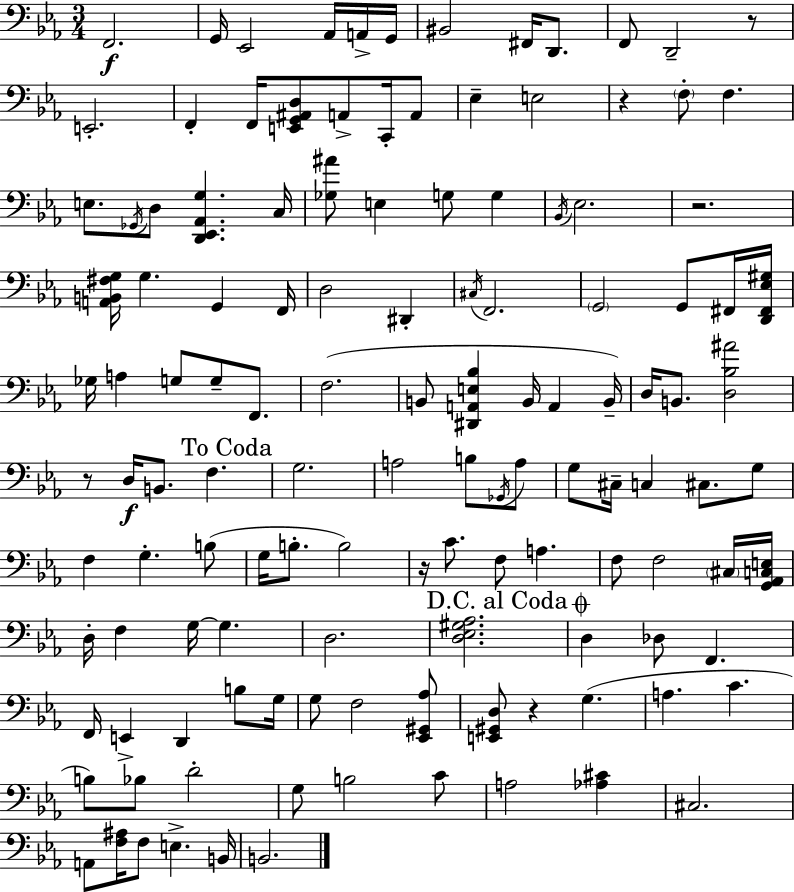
F2/h. G2/s Eb2/h Ab2/s A2/s G2/s B#2/h F#2/s D2/e. F2/e D2/h R/e E2/h. F2/q F2/s [E2,G2,A#2,D3]/e A2/e C2/s A2/e Eb3/q E3/h R/q F3/e F3/q. E3/e. {Gb2/s} D3/e [D2,Eb2,Ab2,G3]/q. C3/s [Gb3,A#4]/e E3/q G3/e G3/q {Bb2/s} Eb3/h. R/h. [A2,B2,F#3,G3]/s G3/q. G2/q F2/s D3/h D#2/q {C#3/s} F2/h. G2/h G2/e F#2/s [D2,F#2,Eb3,G#3]/s Gb3/s A3/q G3/e G3/e F2/e. F3/h. B2/e [D#2,A2,E3,Bb3]/q B2/s A2/q B2/s D3/s B2/e. [D3,Bb3,A#4]/h R/e D3/s B2/e. F3/q. G3/h. A3/h B3/e {Gb2/s} A3/e G3/e C#3/s C3/q C#3/e. G3/e F3/q G3/q. B3/e G3/s B3/e. B3/h R/s C4/e. F3/e A3/q. F3/e F3/h C#3/s [G2,Ab2,C3,E3]/s D3/s F3/q G3/s G3/q. D3/h. [D3,Eb3,G#3,Ab3]/h. D3/q Db3/e F2/q. F2/s E2/q D2/q B3/e G3/s G3/e F3/h [Eb2,G#2,Ab3]/e [E2,G#2,D3]/e R/q G3/q. A3/q. C4/q. B3/e Bb3/e D4/h G3/e B3/h C4/e A3/h [Ab3,C#4]/q C#3/h. A2/e [F3,A#3]/s F3/e E3/q. B2/s B2/h.